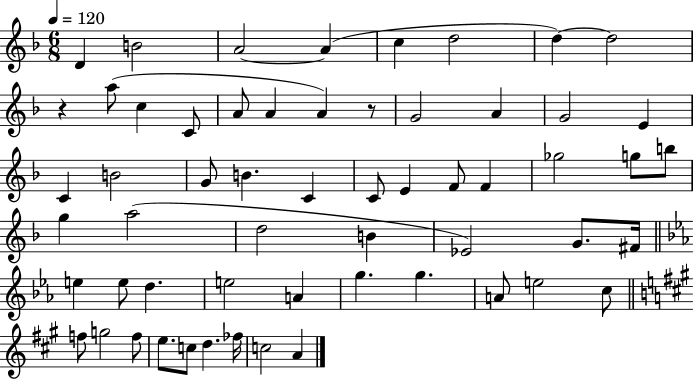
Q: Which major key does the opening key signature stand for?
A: F major